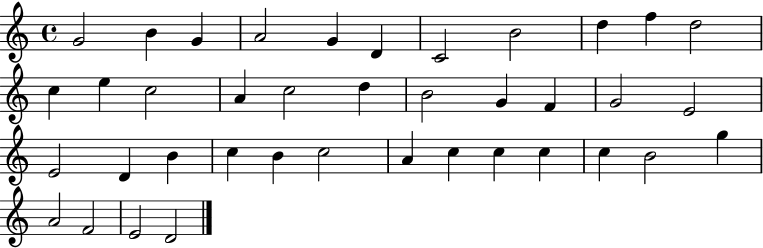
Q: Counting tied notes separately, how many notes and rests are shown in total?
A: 39